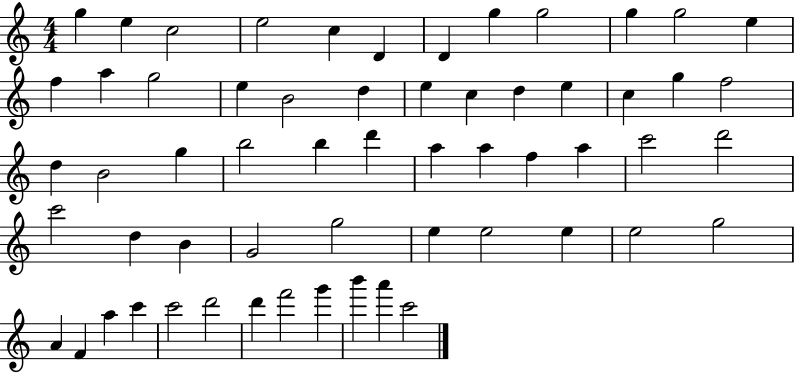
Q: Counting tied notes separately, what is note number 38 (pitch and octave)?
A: C6